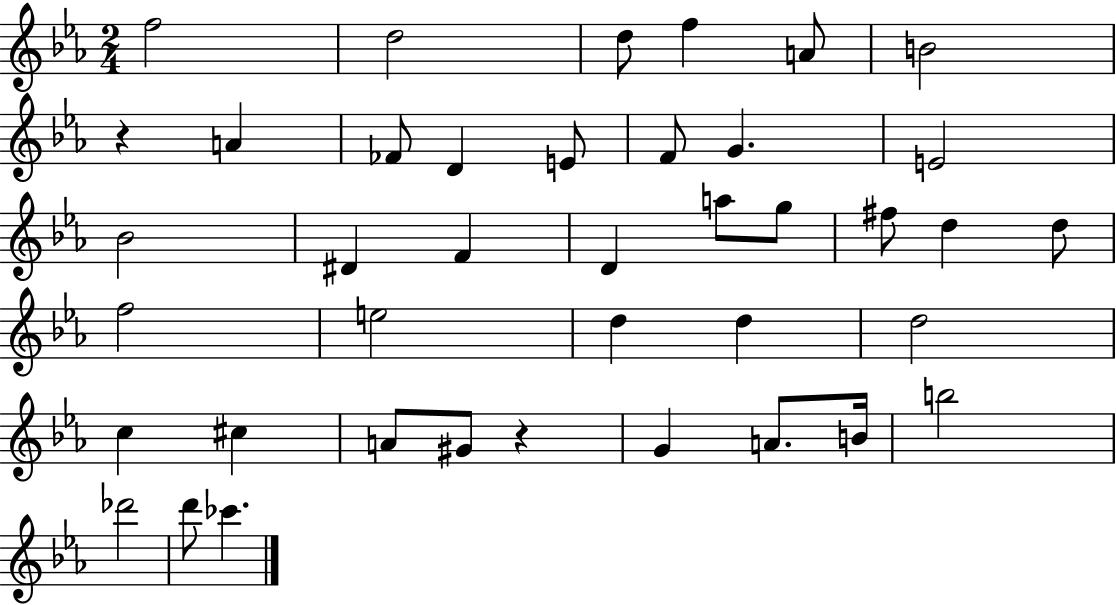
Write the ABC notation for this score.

X:1
T:
M:2/4
L:1/8
K:Eb
f4 | d4 | d f2 =A | =B4 |
z2 =A2 | _F D2 =E | F G3 | =E4 |
B4 | ^D2 F2 | D2 =a g | ^f d2 d |
f4 | =e4 | d2 d2 | d4 |
c2 ^c2 | =A ^G z2 | G2 =A3/2 =B/2 | =b4 |
_d'4 | d' _c'3 |]